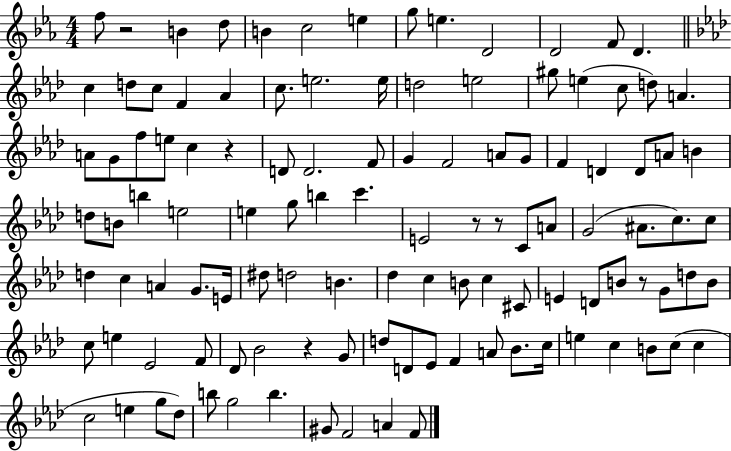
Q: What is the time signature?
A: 4/4